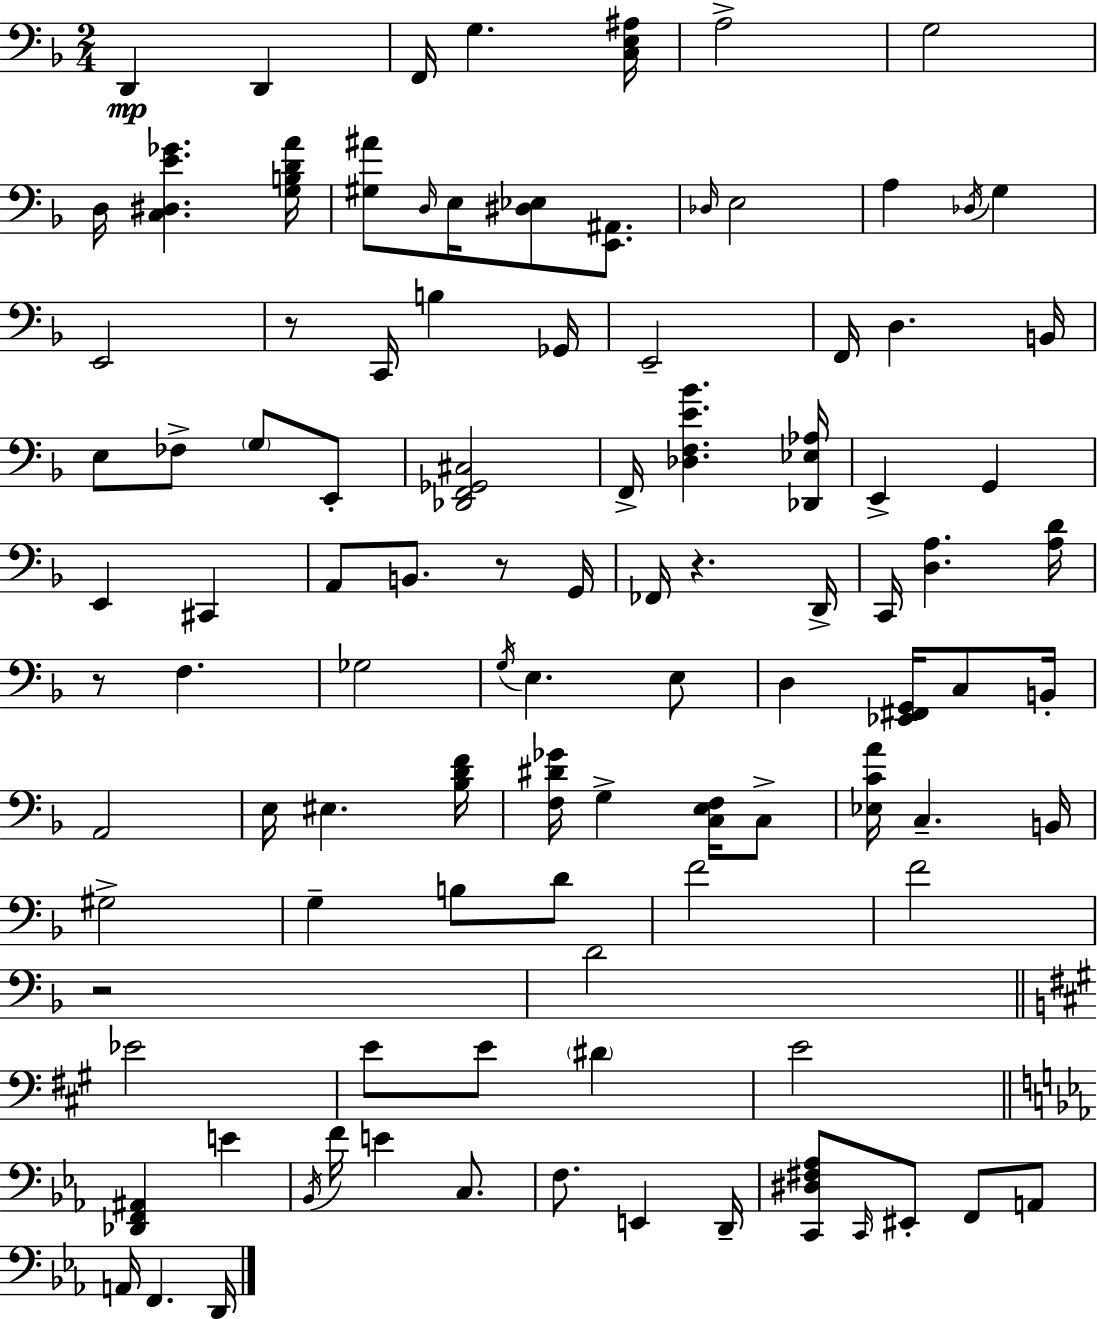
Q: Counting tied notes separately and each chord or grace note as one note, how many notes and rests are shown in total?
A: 102